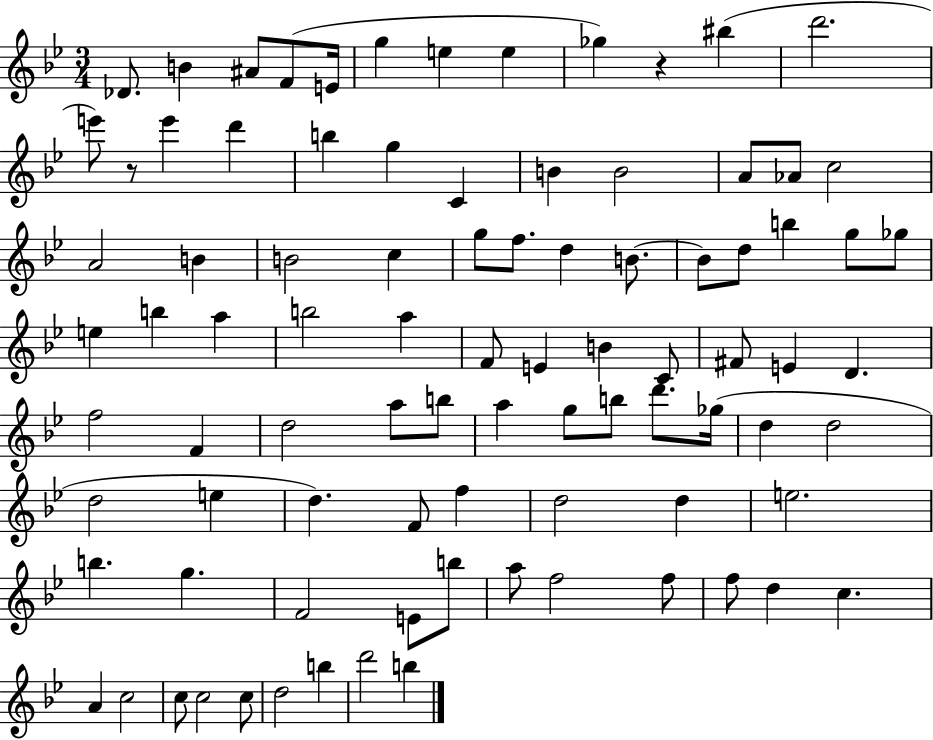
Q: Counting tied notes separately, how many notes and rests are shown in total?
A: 89